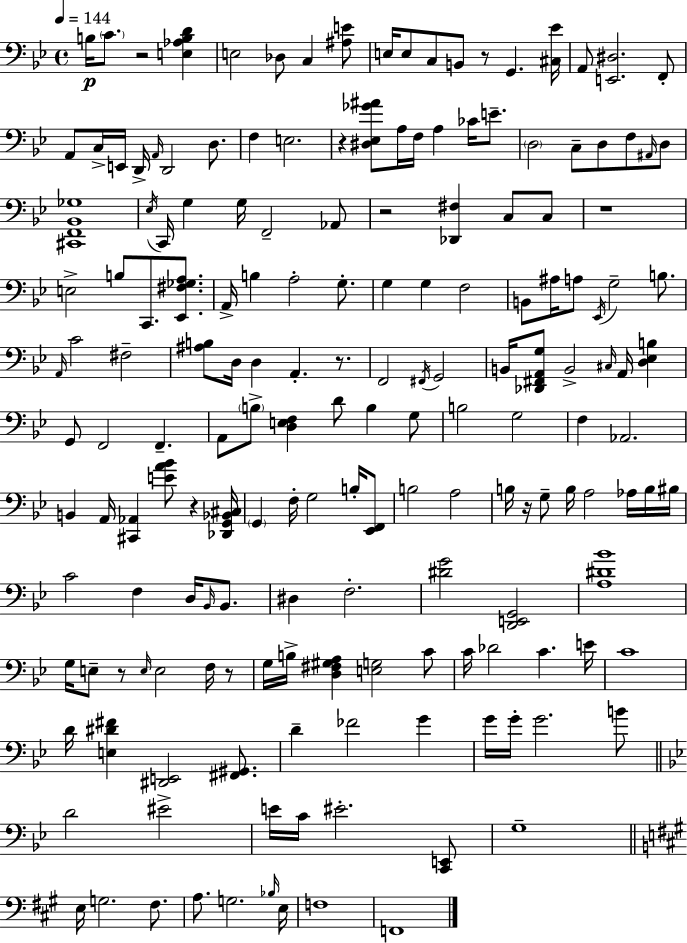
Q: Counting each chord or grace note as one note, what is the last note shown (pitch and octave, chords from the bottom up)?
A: F2